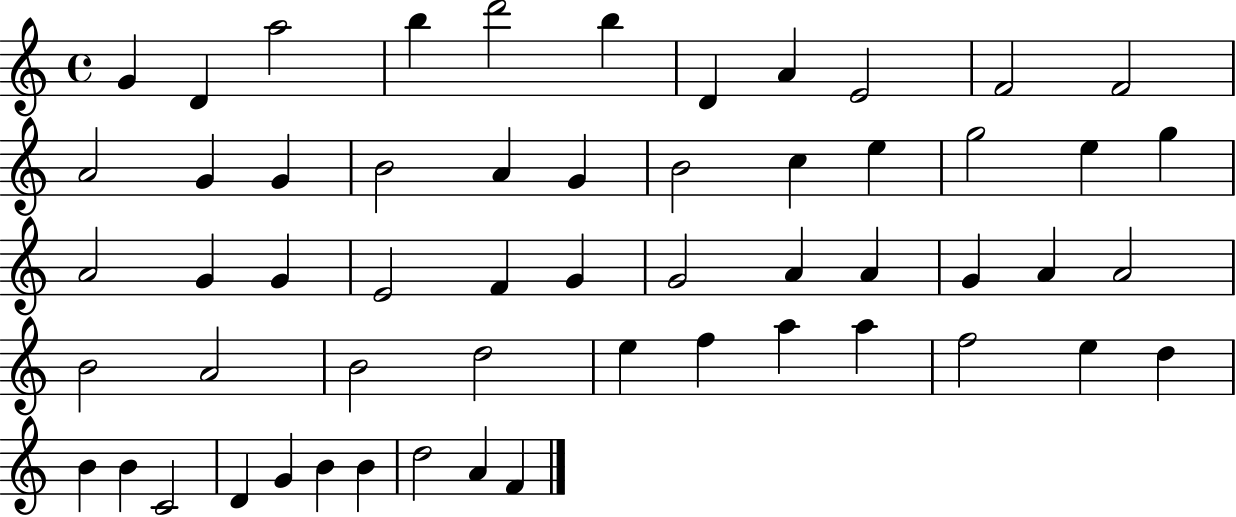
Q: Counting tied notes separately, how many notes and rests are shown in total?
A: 56